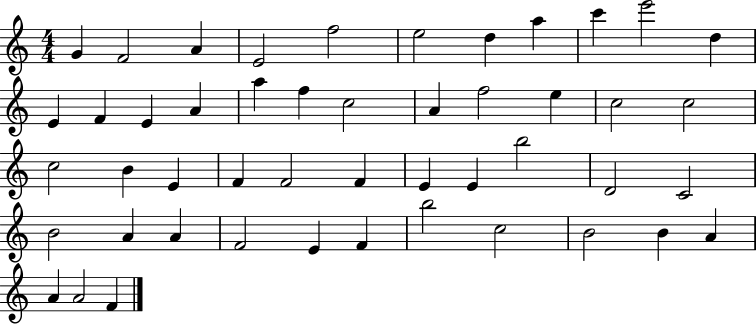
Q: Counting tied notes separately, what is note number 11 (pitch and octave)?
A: D5